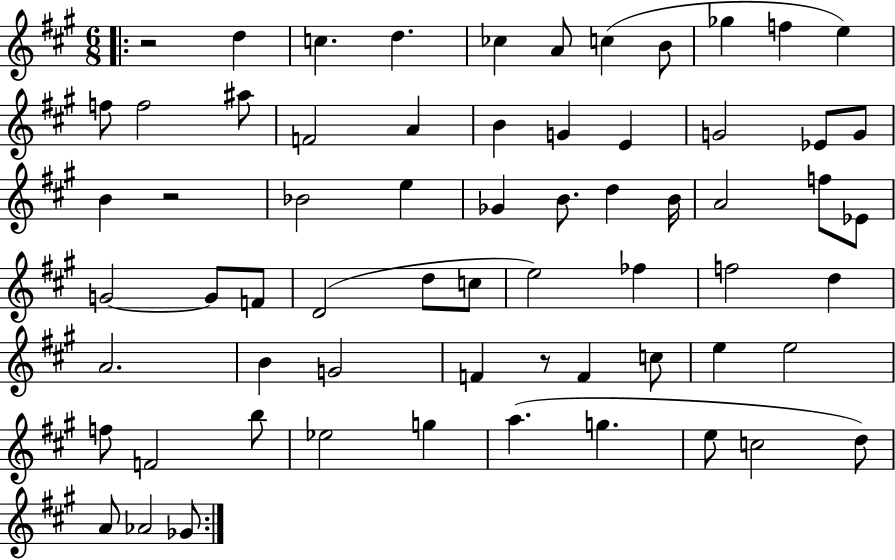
R/h D5/q C5/q. D5/q. Cb5/q A4/e C5/q B4/e Gb5/q F5/q E5/q F5/e F5/h A#5/e F4/h A4/q B4/q G4/q E4/q G4/h Eb4/e G4/e B4/q R/h Bb4/h E5/q Gb4/q B4/e. D5/q B4/s A4/h F5/e Eb4/e G4/h G4/e F4/e D4/h D5/e C5/e E5/h Fb5/q F5/h D5/q A4/h. B4/q G4/h F4/q R/e F4/q C5/e E5/q E5/h F5/e F4/h B5/e Eb5/h G5/q A5/q. G5/q. E5/e C5/h D5/e A4/e Ab4/h Gb4/e